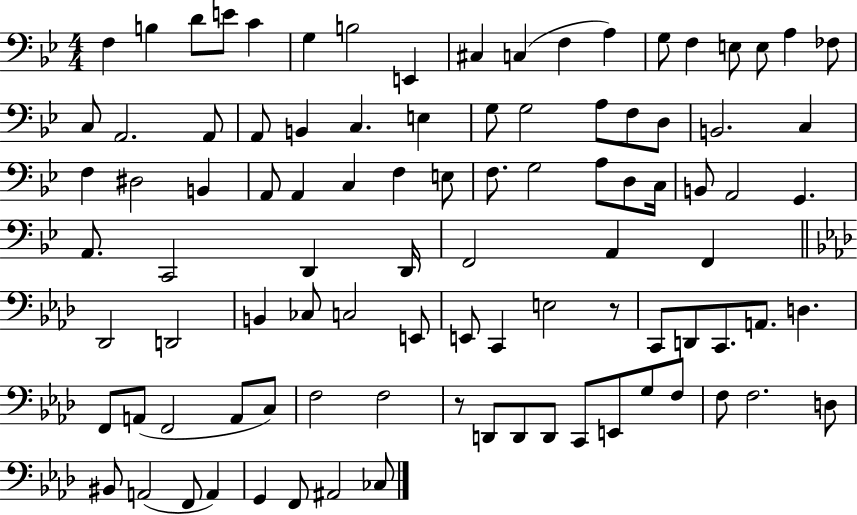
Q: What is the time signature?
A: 4/4